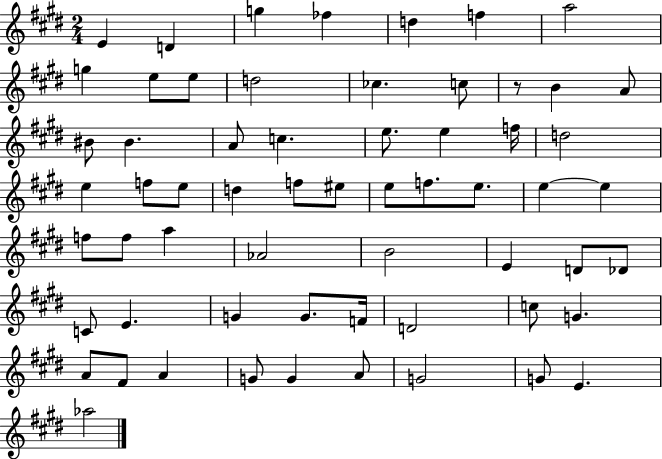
E4/q D4/q G5/q Fb5/q D5/q F5/q A5/h G5/q E5/e E5/e D5/h Cb5/q. C5/e R/e B4/q A4/e B#4/e B#4/q. A4/e C5/q. E5/e. E5/q F5/s D5/h E5/q F5/e E5/e D5/q F5/e E#5/e E5/e F5/e. E5/e. E5/q E5/q F5/e F5/e A5/q Ab4/h B4/h E4/q D4/e Db4/e C4/e E4/q. G4/q G4/e. F4/s D4/h C5/e G4/q. A4/e F#4/e A4/q G4/e G4/q A4/e G4/h G4/e E4/q. Ab5/h